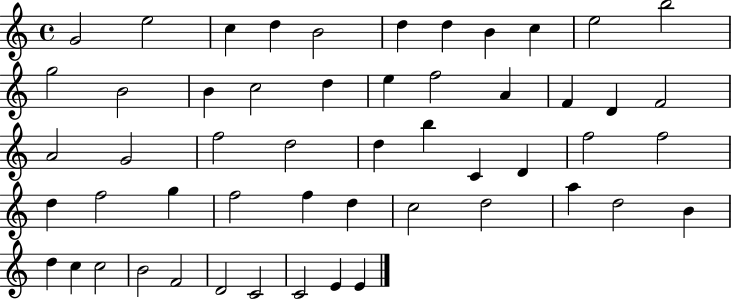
X:1
T:
M:C
L:1/8
K:C
G4 e4 | c2 d2 B4 | d2 d2 B2 c2 | e4 b4 |
g4 B4 | B2 c4 d2 | e2 f4 A2 | F2 D2 F4 |
A4 G4 | f4 d4 | d2 b2 C2 D2 | f4 f4 |
d2 f4 g2 | f4 f2 d2 | c4 d4 | a2 d4 B2 |
d2 c2 c4 | B4 F4 | D4 C4 | C4 E2 E2 |]